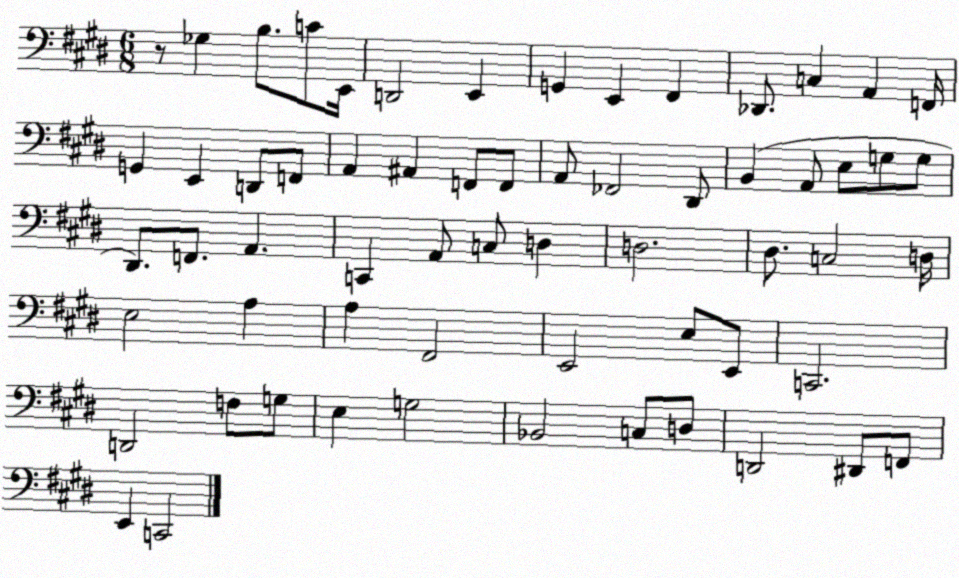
X:1
T:
M:6/8
L:1/8
K:E clef=bass
z _G,2 B,3/2 =C E,,/2 | =D,,4 E,,2 | =G,,2 E,,2 F,,2 | _D,,3/2 =C,2 A,,2 =F,,/2 |
=G,,2 E,,2 =D,, =F,, | A,,2 ^A,,2 =F,, =F,, | A,, _F,,4 D,, | (B,,2 A,, E, =G, =G, |
D,,3/2) =F,,3/2 A,,3 | =C,,2 A,, =C, =D,2 | =D,6 | D,3/2 =C,4 =D,/2 |
E,4 A,2 | A,2 F,,4 | E,,4 E, E,, | =C,,6 |
=D,,4 =F, =G, | E,2 =G,4 | _B,,4 =C, =D, | =D,,4 ^D,, =F,, |
E,,2 =C,,4 |]